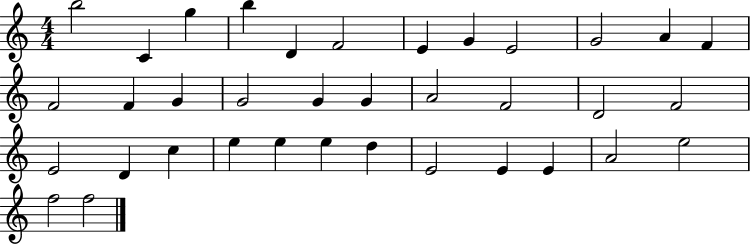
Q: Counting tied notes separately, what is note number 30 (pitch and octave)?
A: E4